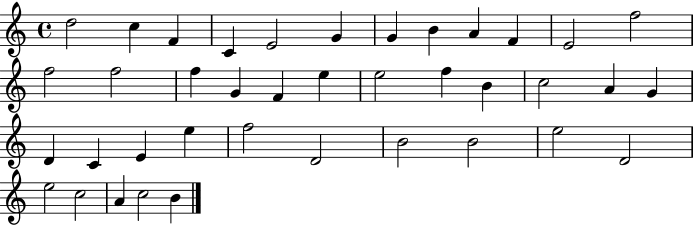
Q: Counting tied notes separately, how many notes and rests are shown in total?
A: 39